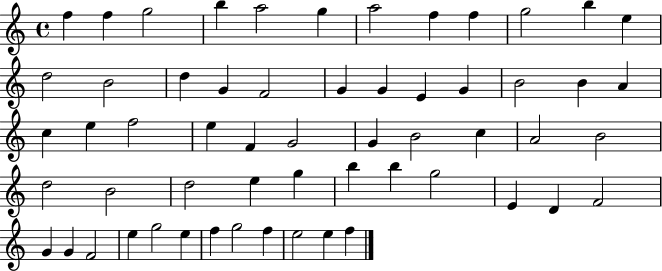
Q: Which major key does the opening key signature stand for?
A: C major